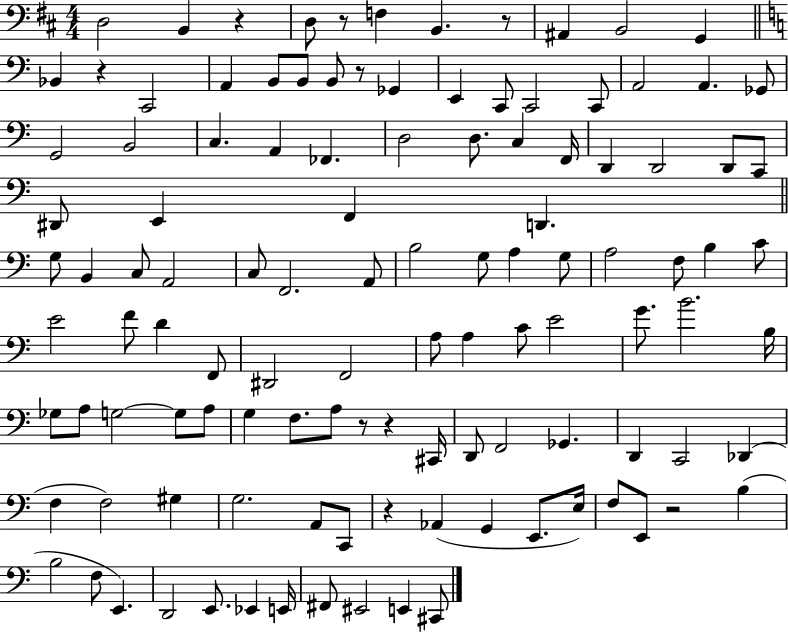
{
  \clef bass
  \numericTimeSignature
  \time 4/4
  \key d \major
  d2 b,4 r4 | d8 r8 f4 b,4. r8 | ais,4 b,2 g,4 | \bar "||" \break \key c \major bes,4 r4 c,2 | a,4 b,8 b,8 b,8 r8 ges,4 | e,4 c,8 c,2 c,8 | a,2 a,4. ges,8 | \break g,2 b,2 | c4. a,4 fes,4. | d2 d8. c4 f,16 | d,4 d,2 d,8 c,8 | \break dis,8 e,4 f,4 d,4. | \bar "||" \break \key c \major g8 b,4 c8 a,2 | c8 f,2. a,8 | b2 g8 a4 g8 | a2 f8 b4 c'8 | \break e'2 f'8 d'4 f,8 | dis,2 f,2 | a8 a4 c'8 e'2 | g'8. b'2. b16 | \break ges8 a8 g2~ g8 a8 | g4 f8. a8 r8 r4 cis,16 | d,8 f,2 ges,4. | d,4 c,2 des,4( | \break f4 f2) gis4 | g2. a,8 c,8 | r4 aes,4( g,4 e,8. e16) | f8 e,8 r2 b4( | \break b2 f8 e,4.) | d,2 e,8. ees,4 e,16 | fis,8 eis,2 e,4 cis,8 | \bar "|."
}